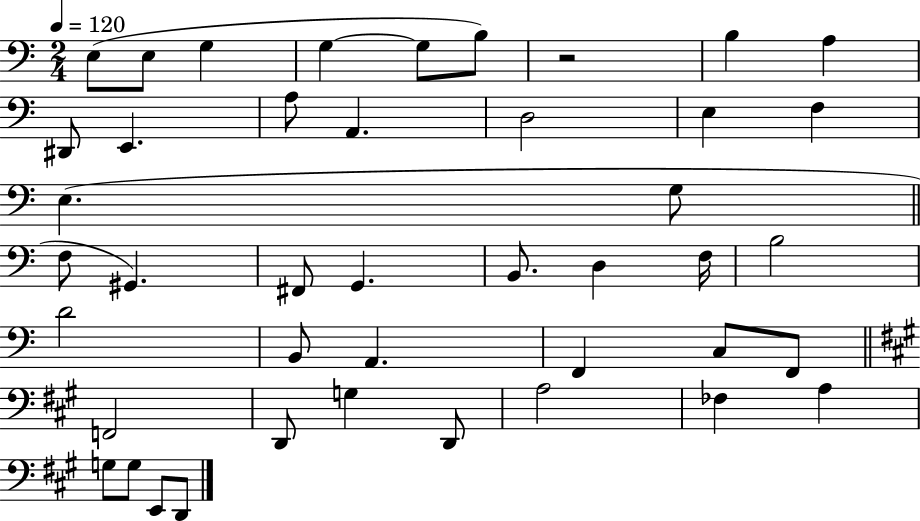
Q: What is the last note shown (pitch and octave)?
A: D2